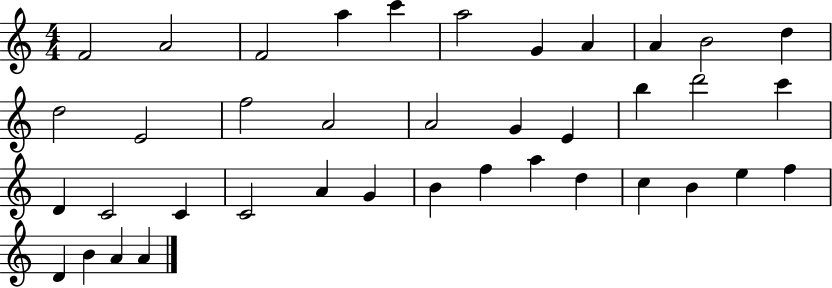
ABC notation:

X:1
T:
M:4/4
L:1/8
K:C
F4 A4 | F4 a2 c'2 | a4 G2 A2 | A2 B4 d2 |
d4 E4 | f4 A4 | A4 G2 E2 | b2 d'4 c'2 |
D2 C4 C2 | C4 A2 G2 | B2 f2 a2 d2 | c2 B2 e2 f2 |
D2 B2 A2 A2 |]